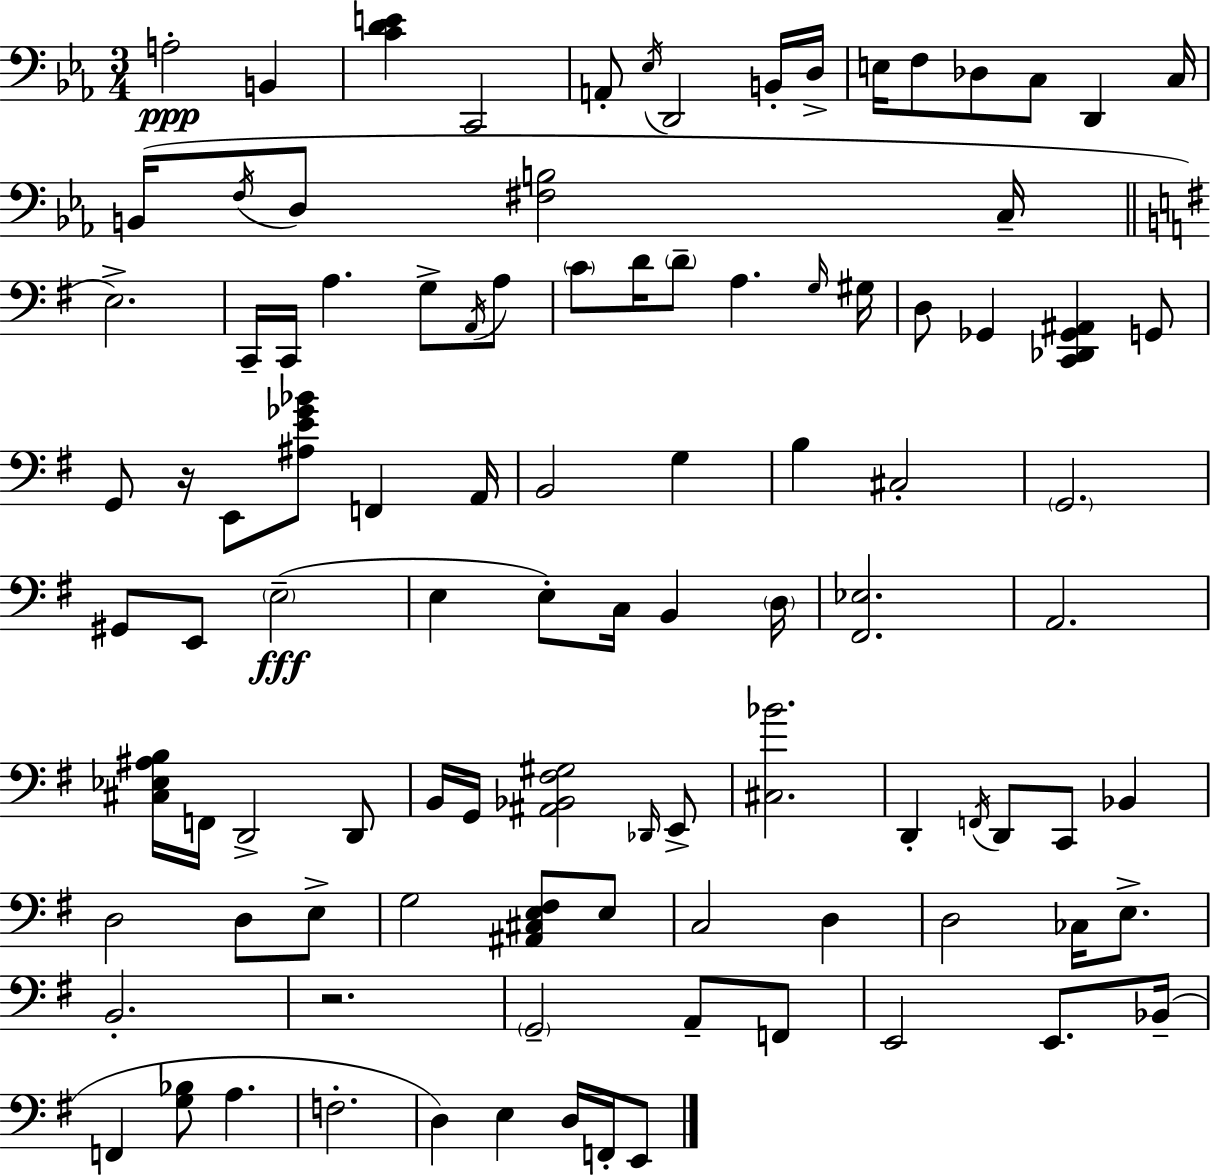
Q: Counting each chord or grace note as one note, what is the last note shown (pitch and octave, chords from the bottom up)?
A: E2